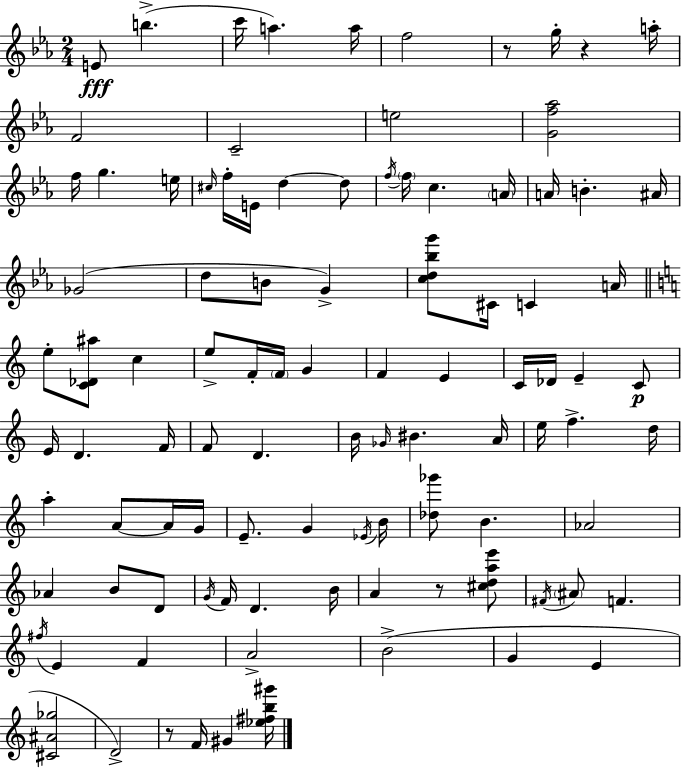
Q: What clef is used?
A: treble